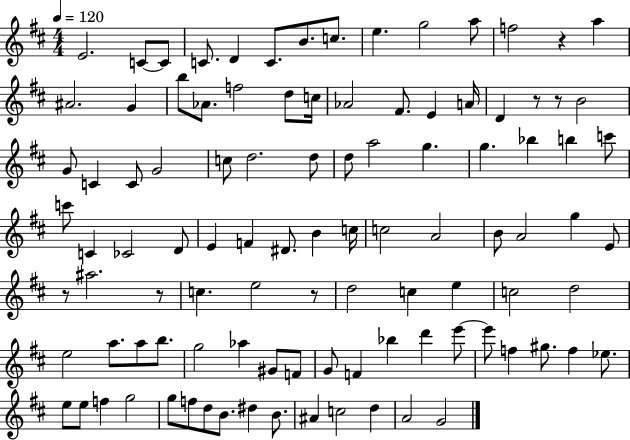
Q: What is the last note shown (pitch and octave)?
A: G4